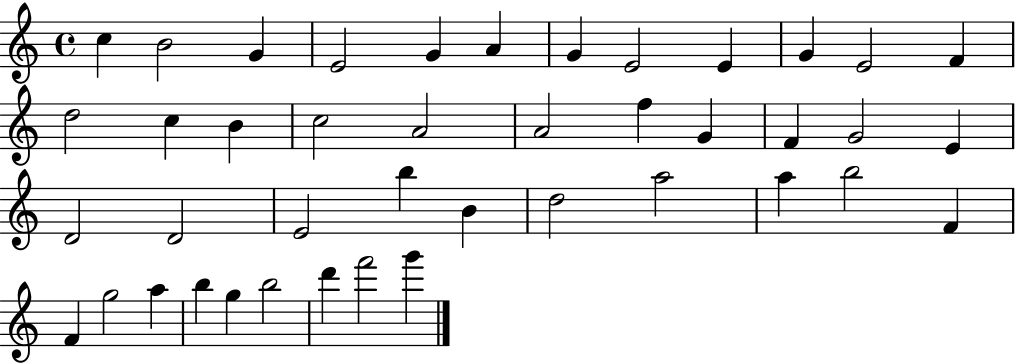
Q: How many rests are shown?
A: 0